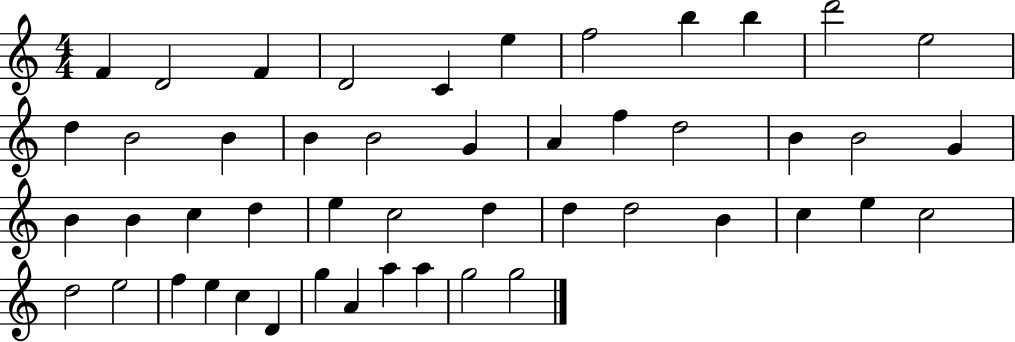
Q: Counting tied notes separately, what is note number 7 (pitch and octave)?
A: F5